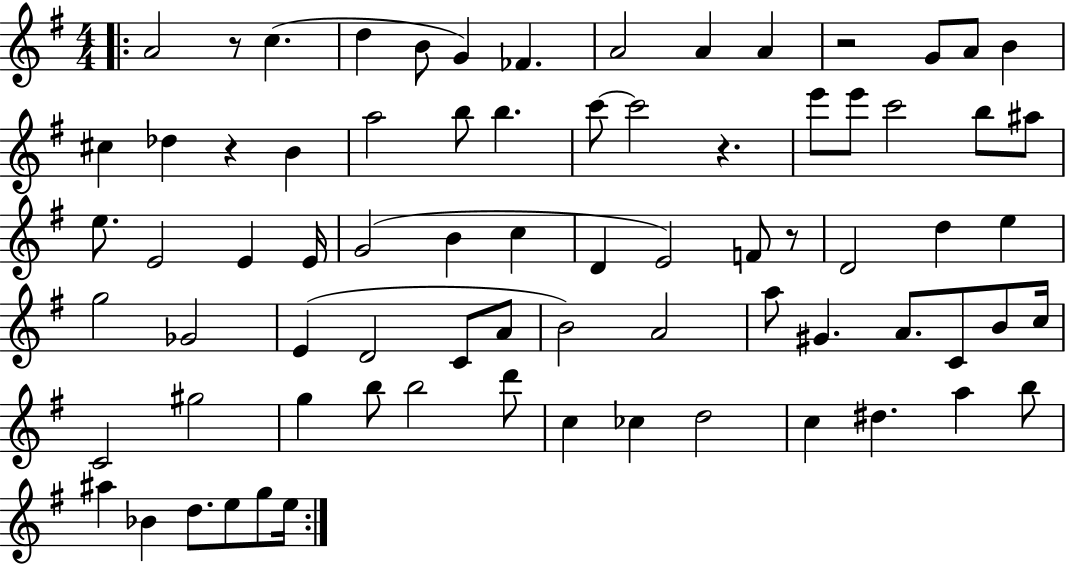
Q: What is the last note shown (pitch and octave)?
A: E5